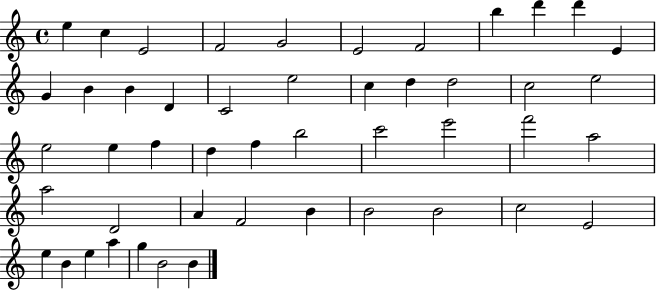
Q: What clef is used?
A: treble